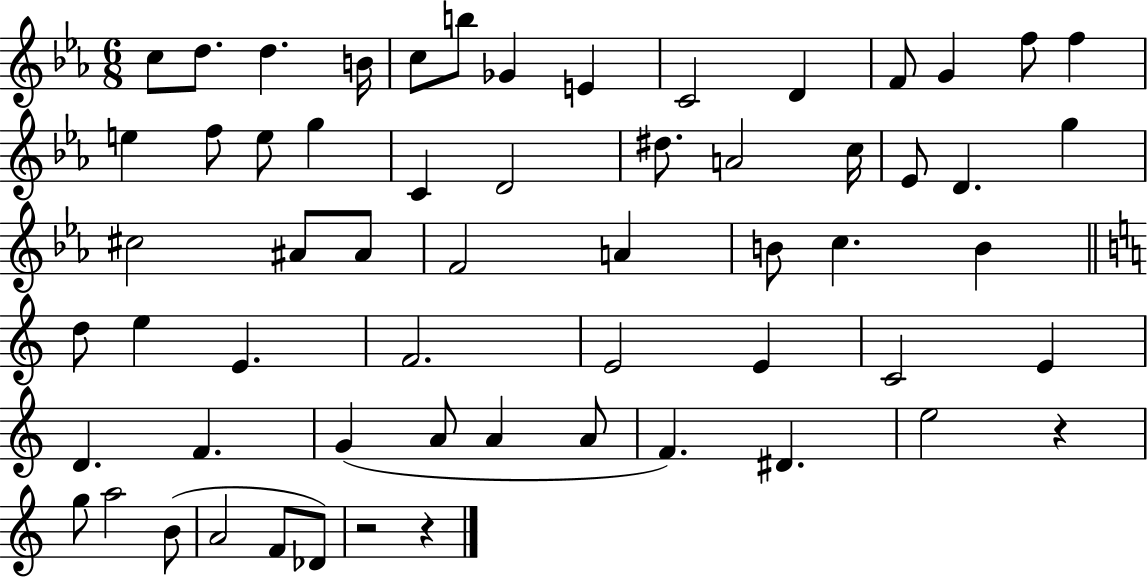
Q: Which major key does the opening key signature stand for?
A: Eb major